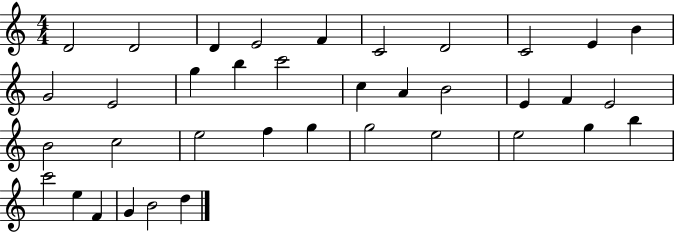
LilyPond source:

{
  \clef treble
  \numericTimeSignature
  \time 4/4
  \key c \major
  d'2 d'2 | d'4 e'2 f'4 | c'2 d'2 | c'2 e'4 b'4 | \break g'2 e'2 | g''4 b''4 c'''2 | c''4 a'4 b'2 | e'4 f'4 e'2 | \break b'2 c''2 | e''2 f''4 g''4 | g''2 e''2 | e''2 g''4 b''4 | \break c'''2 e''4 f'4 | g'4 b'2 d''4 | \bar "|."
}